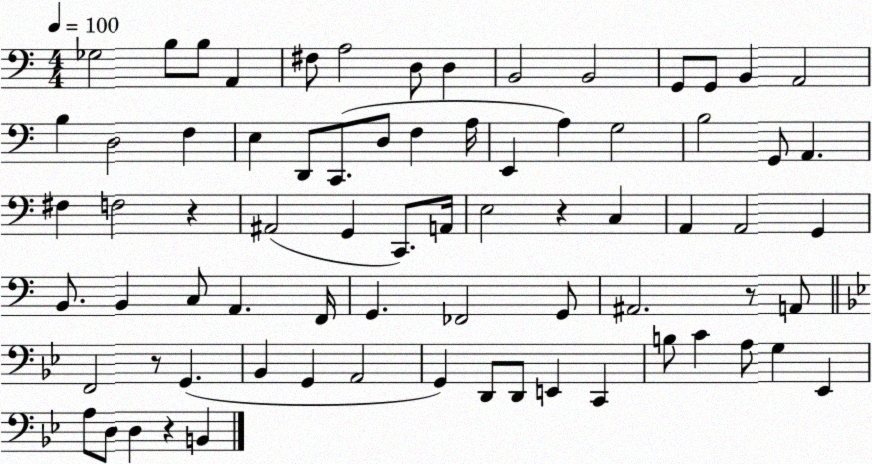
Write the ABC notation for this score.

X:1
T:
M:4/4
L:1/8
Q:1/4=100
K:C clef=bass
_G,4 B, B, A,,2 | ^F, A,4 D, D,2 | B,,4 B,,4 | G,, G,, B,,2 A,,4 |
B,2 D,4 F,2 | E,2 D,, (C,,3/2 D, F,2 A,/2 | E,,2 A,2) G,4 | B,4 G,, A,,3 |
^F,2 =F,4 z2 | (^A,,4 G,,2 C,,3/2) =A,,/2 | E,4 z2 C,2 | A,,2 A,,4 G,,2 |
B,,3/2 B,,2 C, A,,3 F,,/2 | G,,3 _F,,4 G,, | ^A,,6 z =A,, ||
K:Gm clef=bass
F,,4 z (G,,3 | B,,2 G,,2 A,,4 | G,,2) D,, D,, =E,,2 C,,2 | =B, C2 A, G,2 E,,2 |
A, D, D,2 z2 =B,,2 |]